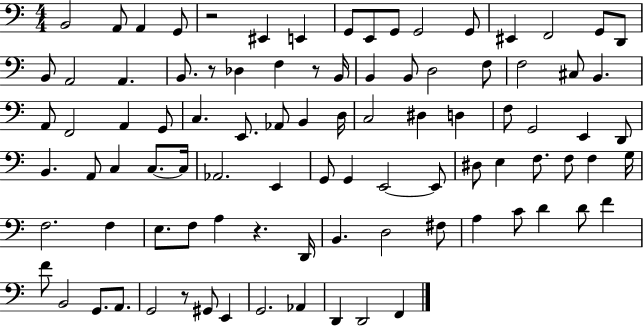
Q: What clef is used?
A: bass